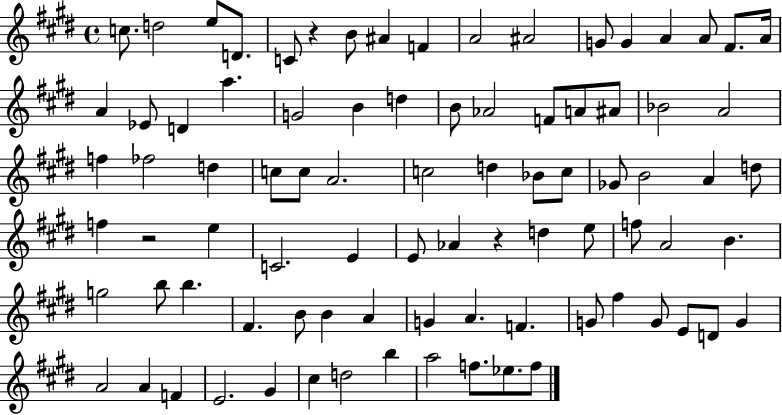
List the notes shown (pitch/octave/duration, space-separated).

C5/e. D5/h E5/e D4/e. C4/e R/q B4/e A#4/q F4/q A4/h A#4/h G4/e G4/q A4/q A4/e F#4/e. A4/s A4/q Eb4/e D4/q A5/q. G4/h B4/q D5/q B4/e Ab4/h F4/e A4/e A#4/e Bb4/h A4/h F5/q Fb5/h D5/q C5/e C5/e A4/h. C5/h D5/q Bb4/e C5/e Gb4/e B4/h A4/q D5/e F5/q R/h E5/q C4/h. E4/q E4/e Ab4/q R/q D5/q E5/e F5/e A4/h B4/q. G5/h B5/e B5/q. F#4/q. B4/e B4/q A4/q G4/q A4/q. F4/q. G4/e F#5/q G4/e E4/e D4/e G4/q A4/h A4/q F4/q E4/h. G#4/q C#5/q D5/h B5/q A5/h F5/e. Eb5/e. F5/e